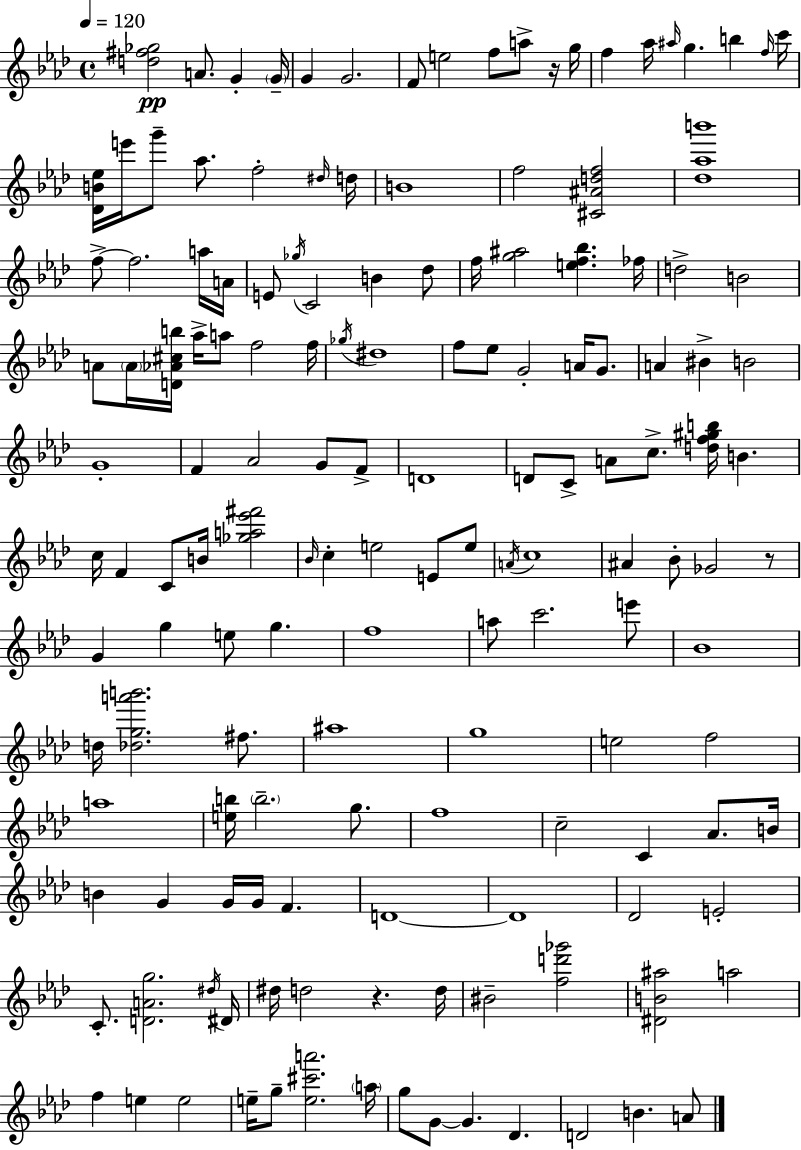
{
  \clef treble
  \time 4/4
  \defaultTimeSignature
  \key f \minor
  \tempo 4 = 120
  <d'' fis'' ges''>2\pp a'8. g'4-. \parenthesize g'16-- | g'4 g'2. | f'8 e''2 f''8 a''8-> r16 g''16 | f''4 aes''16 \grace { ais''16 } g''4. b''4 \grace { f''16 } c'''16 | \break <des' b' ees''>16 e'''16 g'''8-- aes''8. f''2-. \grace { dis''16 } d''16 | b'1 | f''2 <cis' ais' d'' f''>2 | <des'' aes'' b'''>1 | \break f''8->~ f''2. a''16 a'16 | e'8 \acciaccatura { ges''16 } c'2 b'4 des''8 | f''16 <g'' ais''>2 <e'' f'' bes''>4. fes''16 | d''2-> b'2 | \break a'8 \parenthesize a'16 <d' aes' cis'' b''>16 aes''16-> a''8 f''2 f''16 | \acciaccatura { ges''16 } dis''1 | f''8 ees''8 g'2-. a'16 g'8. | a'4 bis'4-> b'2 | \break g'1-. | f'4 aes'2 g'8 f'8-> | d'1 | d'8 c'8-> a'8 c''8.-> <d'' f'' gis'' b''>16 b'4. | \break c''16 f'4 c'8 b'16 <ges'' a'' ees''' fis'''>2 | \grace { bes'16 } c''4-. e''2 e'8 e''8 | \acciaccatura { a'16 } c''1 | ais'4 bes'8-. ges'2 r8 | \break g'4 g''4 e''8 g''4. | f''1 | a''8 c'''2. e'''8 | bes'1 | \break d''16 <des'' g'' a''' b'''>2. fis''8. | ais''1 | g''1 | e''2 f''2 | \break a''1 | <e'' b''>16 \parenthesize b''2.-- g''8. | f''1 | c''2-- c'4 aes'8. b'16 | \break b'4 g'4 g'16 g'16 f'4. | d'1~ | d'1 | des'2 e'2-. | \break c'8.-. <d' a' g''>2. \acciaccatura { dis''16 } dis'16 | dis''16 d''2 r4. d''16 | bis'2-- <f'' d''' ges'''>2 | <dis' b' ais''>2 a''2 | \break f''4 e''4 e''2 | e''16-- g''8-- <e'' cis''' a'''>2. \parenthesize a''16 | g''8 g'8~ g'4. des'4. | d'2 b'4. a'8 | \break \bar "|."
}